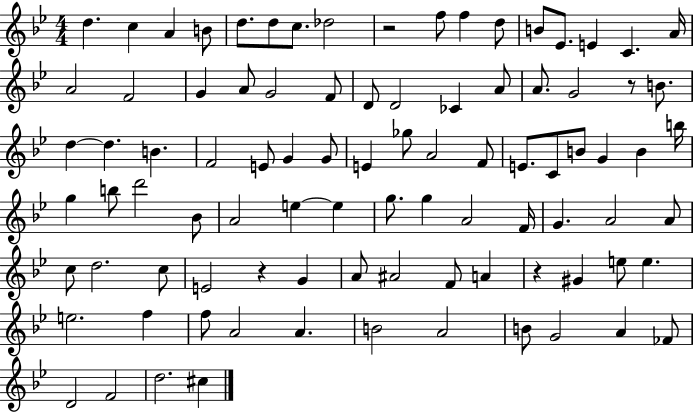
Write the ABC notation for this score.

X:1
T:
M:4/4
L:1/8
K:Bb
d3 c2 A2 =B | d3/2 d c3/2 _d4 | z4 f f2 d | =B E3/2 =E2 C3 A/2 |
A4 F4 | G2 A G4 F | D D4 _C2 A | A3/2 G4 z =B3/2 |
d2- d3 =B3 | F4 =E G2 G | =E2 _g A4 F | =E3/2 C =B G2 =B2 =b/2 |
g2 =b d'4 _B | A4 =e2- =e2 | g3/2 g2 A4 F/2 | G3 A4 A |
c d6 c | =E4 z2 G2 | A ^A4 F =A2 | z2 ^G2 =e =e3 |
=e6 f2 | f A4 A3 | =B4 A4 | =B G4 A2 _F |
D4 F4 | d6 ^c2 |]